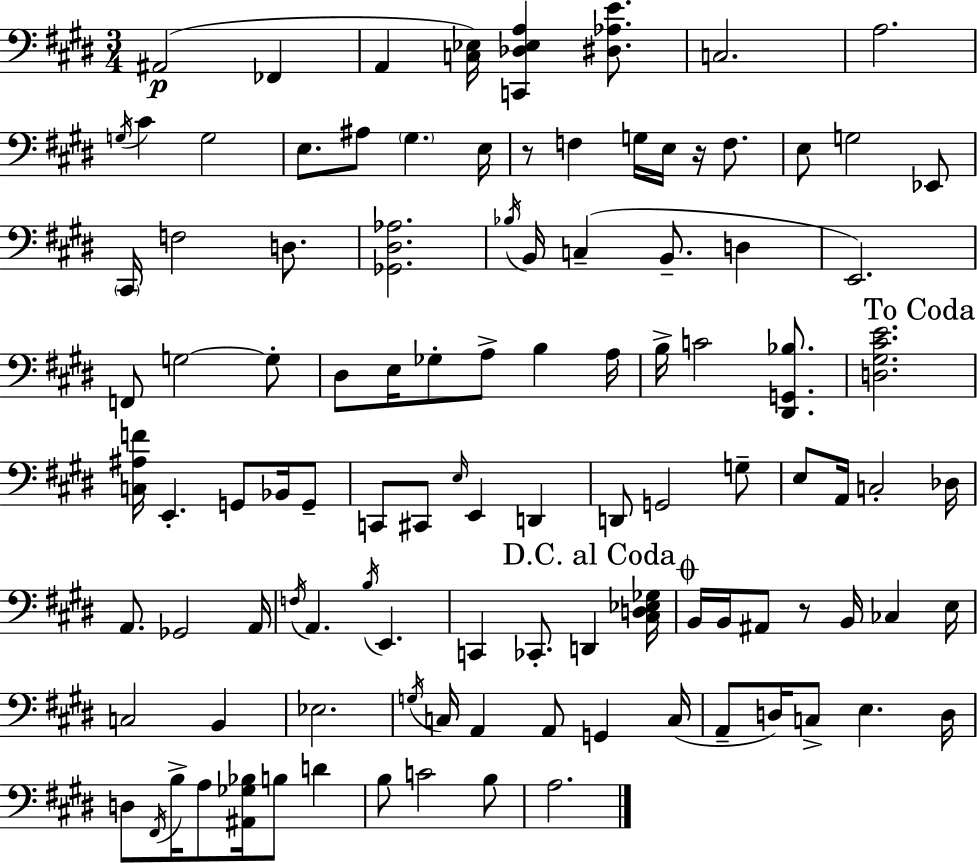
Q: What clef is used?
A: bass